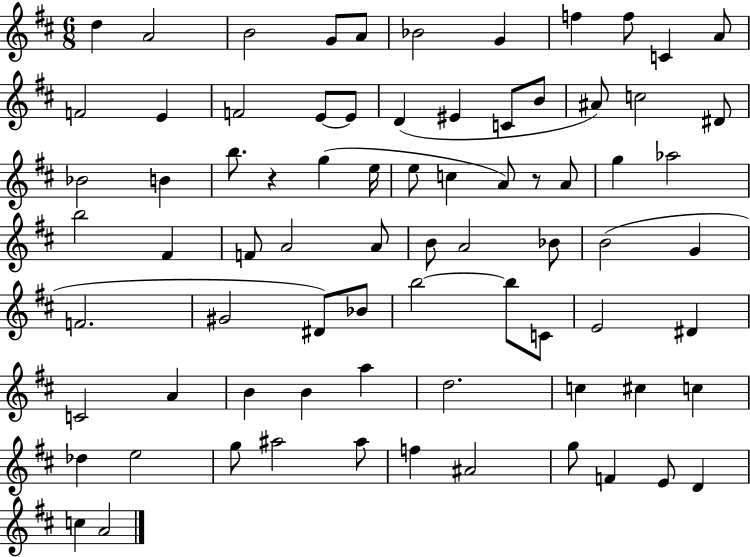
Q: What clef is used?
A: treble